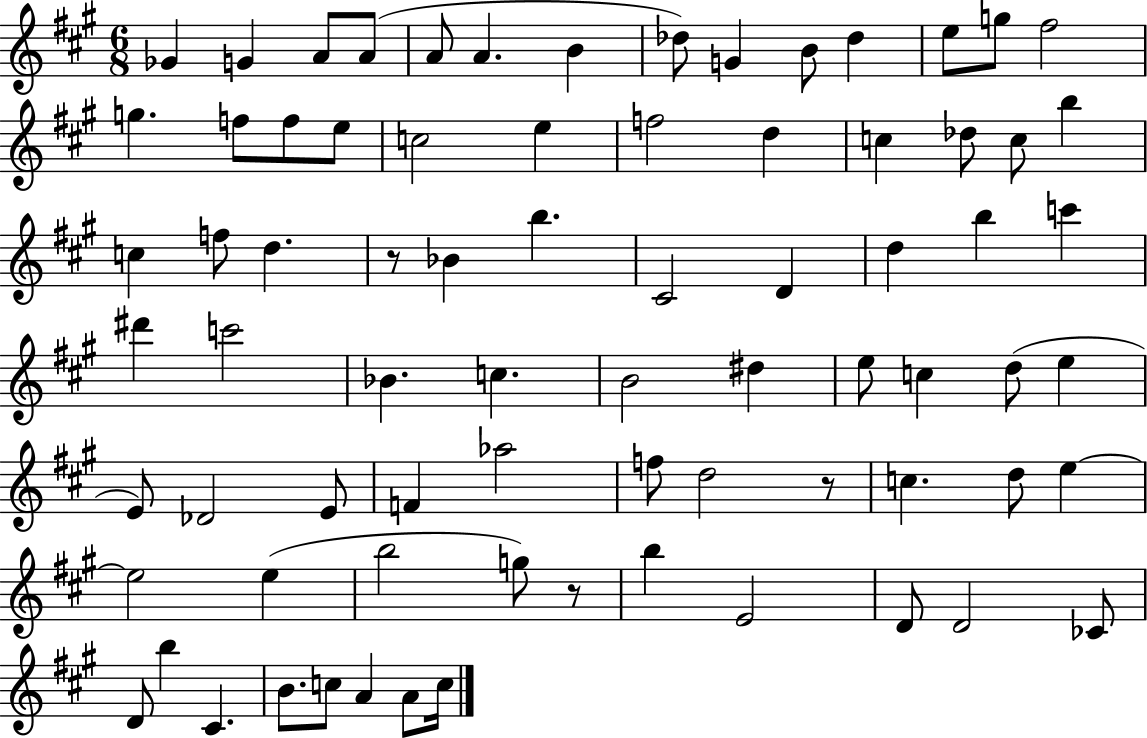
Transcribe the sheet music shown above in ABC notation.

X:1
T:
M:6/8
L:1/8
K:A
_G2 =G2 A (A | A A3 B2 | _d) =G2 B _d2 | e =g f4 |
=g3 =f =f e | =c4 e2 | =f4 d2 | =c2 _d =c b2 |
=c2 =f d3 | z _B2 =b3 | C4 D2 | d2 b2 =c'2 |
^d'2 =c'4 | _B3 =c3 | B4 ^d2 | e =c2 (d e2 |
E) _D4 E | =F2 _a4 | =f d4 z | =c3 d e2- |
e4 (e2 | b4 =g) z | b2 E4 | D D4 _C |
D b2 C3 | B3/2 =c A2 A =c/2 |]